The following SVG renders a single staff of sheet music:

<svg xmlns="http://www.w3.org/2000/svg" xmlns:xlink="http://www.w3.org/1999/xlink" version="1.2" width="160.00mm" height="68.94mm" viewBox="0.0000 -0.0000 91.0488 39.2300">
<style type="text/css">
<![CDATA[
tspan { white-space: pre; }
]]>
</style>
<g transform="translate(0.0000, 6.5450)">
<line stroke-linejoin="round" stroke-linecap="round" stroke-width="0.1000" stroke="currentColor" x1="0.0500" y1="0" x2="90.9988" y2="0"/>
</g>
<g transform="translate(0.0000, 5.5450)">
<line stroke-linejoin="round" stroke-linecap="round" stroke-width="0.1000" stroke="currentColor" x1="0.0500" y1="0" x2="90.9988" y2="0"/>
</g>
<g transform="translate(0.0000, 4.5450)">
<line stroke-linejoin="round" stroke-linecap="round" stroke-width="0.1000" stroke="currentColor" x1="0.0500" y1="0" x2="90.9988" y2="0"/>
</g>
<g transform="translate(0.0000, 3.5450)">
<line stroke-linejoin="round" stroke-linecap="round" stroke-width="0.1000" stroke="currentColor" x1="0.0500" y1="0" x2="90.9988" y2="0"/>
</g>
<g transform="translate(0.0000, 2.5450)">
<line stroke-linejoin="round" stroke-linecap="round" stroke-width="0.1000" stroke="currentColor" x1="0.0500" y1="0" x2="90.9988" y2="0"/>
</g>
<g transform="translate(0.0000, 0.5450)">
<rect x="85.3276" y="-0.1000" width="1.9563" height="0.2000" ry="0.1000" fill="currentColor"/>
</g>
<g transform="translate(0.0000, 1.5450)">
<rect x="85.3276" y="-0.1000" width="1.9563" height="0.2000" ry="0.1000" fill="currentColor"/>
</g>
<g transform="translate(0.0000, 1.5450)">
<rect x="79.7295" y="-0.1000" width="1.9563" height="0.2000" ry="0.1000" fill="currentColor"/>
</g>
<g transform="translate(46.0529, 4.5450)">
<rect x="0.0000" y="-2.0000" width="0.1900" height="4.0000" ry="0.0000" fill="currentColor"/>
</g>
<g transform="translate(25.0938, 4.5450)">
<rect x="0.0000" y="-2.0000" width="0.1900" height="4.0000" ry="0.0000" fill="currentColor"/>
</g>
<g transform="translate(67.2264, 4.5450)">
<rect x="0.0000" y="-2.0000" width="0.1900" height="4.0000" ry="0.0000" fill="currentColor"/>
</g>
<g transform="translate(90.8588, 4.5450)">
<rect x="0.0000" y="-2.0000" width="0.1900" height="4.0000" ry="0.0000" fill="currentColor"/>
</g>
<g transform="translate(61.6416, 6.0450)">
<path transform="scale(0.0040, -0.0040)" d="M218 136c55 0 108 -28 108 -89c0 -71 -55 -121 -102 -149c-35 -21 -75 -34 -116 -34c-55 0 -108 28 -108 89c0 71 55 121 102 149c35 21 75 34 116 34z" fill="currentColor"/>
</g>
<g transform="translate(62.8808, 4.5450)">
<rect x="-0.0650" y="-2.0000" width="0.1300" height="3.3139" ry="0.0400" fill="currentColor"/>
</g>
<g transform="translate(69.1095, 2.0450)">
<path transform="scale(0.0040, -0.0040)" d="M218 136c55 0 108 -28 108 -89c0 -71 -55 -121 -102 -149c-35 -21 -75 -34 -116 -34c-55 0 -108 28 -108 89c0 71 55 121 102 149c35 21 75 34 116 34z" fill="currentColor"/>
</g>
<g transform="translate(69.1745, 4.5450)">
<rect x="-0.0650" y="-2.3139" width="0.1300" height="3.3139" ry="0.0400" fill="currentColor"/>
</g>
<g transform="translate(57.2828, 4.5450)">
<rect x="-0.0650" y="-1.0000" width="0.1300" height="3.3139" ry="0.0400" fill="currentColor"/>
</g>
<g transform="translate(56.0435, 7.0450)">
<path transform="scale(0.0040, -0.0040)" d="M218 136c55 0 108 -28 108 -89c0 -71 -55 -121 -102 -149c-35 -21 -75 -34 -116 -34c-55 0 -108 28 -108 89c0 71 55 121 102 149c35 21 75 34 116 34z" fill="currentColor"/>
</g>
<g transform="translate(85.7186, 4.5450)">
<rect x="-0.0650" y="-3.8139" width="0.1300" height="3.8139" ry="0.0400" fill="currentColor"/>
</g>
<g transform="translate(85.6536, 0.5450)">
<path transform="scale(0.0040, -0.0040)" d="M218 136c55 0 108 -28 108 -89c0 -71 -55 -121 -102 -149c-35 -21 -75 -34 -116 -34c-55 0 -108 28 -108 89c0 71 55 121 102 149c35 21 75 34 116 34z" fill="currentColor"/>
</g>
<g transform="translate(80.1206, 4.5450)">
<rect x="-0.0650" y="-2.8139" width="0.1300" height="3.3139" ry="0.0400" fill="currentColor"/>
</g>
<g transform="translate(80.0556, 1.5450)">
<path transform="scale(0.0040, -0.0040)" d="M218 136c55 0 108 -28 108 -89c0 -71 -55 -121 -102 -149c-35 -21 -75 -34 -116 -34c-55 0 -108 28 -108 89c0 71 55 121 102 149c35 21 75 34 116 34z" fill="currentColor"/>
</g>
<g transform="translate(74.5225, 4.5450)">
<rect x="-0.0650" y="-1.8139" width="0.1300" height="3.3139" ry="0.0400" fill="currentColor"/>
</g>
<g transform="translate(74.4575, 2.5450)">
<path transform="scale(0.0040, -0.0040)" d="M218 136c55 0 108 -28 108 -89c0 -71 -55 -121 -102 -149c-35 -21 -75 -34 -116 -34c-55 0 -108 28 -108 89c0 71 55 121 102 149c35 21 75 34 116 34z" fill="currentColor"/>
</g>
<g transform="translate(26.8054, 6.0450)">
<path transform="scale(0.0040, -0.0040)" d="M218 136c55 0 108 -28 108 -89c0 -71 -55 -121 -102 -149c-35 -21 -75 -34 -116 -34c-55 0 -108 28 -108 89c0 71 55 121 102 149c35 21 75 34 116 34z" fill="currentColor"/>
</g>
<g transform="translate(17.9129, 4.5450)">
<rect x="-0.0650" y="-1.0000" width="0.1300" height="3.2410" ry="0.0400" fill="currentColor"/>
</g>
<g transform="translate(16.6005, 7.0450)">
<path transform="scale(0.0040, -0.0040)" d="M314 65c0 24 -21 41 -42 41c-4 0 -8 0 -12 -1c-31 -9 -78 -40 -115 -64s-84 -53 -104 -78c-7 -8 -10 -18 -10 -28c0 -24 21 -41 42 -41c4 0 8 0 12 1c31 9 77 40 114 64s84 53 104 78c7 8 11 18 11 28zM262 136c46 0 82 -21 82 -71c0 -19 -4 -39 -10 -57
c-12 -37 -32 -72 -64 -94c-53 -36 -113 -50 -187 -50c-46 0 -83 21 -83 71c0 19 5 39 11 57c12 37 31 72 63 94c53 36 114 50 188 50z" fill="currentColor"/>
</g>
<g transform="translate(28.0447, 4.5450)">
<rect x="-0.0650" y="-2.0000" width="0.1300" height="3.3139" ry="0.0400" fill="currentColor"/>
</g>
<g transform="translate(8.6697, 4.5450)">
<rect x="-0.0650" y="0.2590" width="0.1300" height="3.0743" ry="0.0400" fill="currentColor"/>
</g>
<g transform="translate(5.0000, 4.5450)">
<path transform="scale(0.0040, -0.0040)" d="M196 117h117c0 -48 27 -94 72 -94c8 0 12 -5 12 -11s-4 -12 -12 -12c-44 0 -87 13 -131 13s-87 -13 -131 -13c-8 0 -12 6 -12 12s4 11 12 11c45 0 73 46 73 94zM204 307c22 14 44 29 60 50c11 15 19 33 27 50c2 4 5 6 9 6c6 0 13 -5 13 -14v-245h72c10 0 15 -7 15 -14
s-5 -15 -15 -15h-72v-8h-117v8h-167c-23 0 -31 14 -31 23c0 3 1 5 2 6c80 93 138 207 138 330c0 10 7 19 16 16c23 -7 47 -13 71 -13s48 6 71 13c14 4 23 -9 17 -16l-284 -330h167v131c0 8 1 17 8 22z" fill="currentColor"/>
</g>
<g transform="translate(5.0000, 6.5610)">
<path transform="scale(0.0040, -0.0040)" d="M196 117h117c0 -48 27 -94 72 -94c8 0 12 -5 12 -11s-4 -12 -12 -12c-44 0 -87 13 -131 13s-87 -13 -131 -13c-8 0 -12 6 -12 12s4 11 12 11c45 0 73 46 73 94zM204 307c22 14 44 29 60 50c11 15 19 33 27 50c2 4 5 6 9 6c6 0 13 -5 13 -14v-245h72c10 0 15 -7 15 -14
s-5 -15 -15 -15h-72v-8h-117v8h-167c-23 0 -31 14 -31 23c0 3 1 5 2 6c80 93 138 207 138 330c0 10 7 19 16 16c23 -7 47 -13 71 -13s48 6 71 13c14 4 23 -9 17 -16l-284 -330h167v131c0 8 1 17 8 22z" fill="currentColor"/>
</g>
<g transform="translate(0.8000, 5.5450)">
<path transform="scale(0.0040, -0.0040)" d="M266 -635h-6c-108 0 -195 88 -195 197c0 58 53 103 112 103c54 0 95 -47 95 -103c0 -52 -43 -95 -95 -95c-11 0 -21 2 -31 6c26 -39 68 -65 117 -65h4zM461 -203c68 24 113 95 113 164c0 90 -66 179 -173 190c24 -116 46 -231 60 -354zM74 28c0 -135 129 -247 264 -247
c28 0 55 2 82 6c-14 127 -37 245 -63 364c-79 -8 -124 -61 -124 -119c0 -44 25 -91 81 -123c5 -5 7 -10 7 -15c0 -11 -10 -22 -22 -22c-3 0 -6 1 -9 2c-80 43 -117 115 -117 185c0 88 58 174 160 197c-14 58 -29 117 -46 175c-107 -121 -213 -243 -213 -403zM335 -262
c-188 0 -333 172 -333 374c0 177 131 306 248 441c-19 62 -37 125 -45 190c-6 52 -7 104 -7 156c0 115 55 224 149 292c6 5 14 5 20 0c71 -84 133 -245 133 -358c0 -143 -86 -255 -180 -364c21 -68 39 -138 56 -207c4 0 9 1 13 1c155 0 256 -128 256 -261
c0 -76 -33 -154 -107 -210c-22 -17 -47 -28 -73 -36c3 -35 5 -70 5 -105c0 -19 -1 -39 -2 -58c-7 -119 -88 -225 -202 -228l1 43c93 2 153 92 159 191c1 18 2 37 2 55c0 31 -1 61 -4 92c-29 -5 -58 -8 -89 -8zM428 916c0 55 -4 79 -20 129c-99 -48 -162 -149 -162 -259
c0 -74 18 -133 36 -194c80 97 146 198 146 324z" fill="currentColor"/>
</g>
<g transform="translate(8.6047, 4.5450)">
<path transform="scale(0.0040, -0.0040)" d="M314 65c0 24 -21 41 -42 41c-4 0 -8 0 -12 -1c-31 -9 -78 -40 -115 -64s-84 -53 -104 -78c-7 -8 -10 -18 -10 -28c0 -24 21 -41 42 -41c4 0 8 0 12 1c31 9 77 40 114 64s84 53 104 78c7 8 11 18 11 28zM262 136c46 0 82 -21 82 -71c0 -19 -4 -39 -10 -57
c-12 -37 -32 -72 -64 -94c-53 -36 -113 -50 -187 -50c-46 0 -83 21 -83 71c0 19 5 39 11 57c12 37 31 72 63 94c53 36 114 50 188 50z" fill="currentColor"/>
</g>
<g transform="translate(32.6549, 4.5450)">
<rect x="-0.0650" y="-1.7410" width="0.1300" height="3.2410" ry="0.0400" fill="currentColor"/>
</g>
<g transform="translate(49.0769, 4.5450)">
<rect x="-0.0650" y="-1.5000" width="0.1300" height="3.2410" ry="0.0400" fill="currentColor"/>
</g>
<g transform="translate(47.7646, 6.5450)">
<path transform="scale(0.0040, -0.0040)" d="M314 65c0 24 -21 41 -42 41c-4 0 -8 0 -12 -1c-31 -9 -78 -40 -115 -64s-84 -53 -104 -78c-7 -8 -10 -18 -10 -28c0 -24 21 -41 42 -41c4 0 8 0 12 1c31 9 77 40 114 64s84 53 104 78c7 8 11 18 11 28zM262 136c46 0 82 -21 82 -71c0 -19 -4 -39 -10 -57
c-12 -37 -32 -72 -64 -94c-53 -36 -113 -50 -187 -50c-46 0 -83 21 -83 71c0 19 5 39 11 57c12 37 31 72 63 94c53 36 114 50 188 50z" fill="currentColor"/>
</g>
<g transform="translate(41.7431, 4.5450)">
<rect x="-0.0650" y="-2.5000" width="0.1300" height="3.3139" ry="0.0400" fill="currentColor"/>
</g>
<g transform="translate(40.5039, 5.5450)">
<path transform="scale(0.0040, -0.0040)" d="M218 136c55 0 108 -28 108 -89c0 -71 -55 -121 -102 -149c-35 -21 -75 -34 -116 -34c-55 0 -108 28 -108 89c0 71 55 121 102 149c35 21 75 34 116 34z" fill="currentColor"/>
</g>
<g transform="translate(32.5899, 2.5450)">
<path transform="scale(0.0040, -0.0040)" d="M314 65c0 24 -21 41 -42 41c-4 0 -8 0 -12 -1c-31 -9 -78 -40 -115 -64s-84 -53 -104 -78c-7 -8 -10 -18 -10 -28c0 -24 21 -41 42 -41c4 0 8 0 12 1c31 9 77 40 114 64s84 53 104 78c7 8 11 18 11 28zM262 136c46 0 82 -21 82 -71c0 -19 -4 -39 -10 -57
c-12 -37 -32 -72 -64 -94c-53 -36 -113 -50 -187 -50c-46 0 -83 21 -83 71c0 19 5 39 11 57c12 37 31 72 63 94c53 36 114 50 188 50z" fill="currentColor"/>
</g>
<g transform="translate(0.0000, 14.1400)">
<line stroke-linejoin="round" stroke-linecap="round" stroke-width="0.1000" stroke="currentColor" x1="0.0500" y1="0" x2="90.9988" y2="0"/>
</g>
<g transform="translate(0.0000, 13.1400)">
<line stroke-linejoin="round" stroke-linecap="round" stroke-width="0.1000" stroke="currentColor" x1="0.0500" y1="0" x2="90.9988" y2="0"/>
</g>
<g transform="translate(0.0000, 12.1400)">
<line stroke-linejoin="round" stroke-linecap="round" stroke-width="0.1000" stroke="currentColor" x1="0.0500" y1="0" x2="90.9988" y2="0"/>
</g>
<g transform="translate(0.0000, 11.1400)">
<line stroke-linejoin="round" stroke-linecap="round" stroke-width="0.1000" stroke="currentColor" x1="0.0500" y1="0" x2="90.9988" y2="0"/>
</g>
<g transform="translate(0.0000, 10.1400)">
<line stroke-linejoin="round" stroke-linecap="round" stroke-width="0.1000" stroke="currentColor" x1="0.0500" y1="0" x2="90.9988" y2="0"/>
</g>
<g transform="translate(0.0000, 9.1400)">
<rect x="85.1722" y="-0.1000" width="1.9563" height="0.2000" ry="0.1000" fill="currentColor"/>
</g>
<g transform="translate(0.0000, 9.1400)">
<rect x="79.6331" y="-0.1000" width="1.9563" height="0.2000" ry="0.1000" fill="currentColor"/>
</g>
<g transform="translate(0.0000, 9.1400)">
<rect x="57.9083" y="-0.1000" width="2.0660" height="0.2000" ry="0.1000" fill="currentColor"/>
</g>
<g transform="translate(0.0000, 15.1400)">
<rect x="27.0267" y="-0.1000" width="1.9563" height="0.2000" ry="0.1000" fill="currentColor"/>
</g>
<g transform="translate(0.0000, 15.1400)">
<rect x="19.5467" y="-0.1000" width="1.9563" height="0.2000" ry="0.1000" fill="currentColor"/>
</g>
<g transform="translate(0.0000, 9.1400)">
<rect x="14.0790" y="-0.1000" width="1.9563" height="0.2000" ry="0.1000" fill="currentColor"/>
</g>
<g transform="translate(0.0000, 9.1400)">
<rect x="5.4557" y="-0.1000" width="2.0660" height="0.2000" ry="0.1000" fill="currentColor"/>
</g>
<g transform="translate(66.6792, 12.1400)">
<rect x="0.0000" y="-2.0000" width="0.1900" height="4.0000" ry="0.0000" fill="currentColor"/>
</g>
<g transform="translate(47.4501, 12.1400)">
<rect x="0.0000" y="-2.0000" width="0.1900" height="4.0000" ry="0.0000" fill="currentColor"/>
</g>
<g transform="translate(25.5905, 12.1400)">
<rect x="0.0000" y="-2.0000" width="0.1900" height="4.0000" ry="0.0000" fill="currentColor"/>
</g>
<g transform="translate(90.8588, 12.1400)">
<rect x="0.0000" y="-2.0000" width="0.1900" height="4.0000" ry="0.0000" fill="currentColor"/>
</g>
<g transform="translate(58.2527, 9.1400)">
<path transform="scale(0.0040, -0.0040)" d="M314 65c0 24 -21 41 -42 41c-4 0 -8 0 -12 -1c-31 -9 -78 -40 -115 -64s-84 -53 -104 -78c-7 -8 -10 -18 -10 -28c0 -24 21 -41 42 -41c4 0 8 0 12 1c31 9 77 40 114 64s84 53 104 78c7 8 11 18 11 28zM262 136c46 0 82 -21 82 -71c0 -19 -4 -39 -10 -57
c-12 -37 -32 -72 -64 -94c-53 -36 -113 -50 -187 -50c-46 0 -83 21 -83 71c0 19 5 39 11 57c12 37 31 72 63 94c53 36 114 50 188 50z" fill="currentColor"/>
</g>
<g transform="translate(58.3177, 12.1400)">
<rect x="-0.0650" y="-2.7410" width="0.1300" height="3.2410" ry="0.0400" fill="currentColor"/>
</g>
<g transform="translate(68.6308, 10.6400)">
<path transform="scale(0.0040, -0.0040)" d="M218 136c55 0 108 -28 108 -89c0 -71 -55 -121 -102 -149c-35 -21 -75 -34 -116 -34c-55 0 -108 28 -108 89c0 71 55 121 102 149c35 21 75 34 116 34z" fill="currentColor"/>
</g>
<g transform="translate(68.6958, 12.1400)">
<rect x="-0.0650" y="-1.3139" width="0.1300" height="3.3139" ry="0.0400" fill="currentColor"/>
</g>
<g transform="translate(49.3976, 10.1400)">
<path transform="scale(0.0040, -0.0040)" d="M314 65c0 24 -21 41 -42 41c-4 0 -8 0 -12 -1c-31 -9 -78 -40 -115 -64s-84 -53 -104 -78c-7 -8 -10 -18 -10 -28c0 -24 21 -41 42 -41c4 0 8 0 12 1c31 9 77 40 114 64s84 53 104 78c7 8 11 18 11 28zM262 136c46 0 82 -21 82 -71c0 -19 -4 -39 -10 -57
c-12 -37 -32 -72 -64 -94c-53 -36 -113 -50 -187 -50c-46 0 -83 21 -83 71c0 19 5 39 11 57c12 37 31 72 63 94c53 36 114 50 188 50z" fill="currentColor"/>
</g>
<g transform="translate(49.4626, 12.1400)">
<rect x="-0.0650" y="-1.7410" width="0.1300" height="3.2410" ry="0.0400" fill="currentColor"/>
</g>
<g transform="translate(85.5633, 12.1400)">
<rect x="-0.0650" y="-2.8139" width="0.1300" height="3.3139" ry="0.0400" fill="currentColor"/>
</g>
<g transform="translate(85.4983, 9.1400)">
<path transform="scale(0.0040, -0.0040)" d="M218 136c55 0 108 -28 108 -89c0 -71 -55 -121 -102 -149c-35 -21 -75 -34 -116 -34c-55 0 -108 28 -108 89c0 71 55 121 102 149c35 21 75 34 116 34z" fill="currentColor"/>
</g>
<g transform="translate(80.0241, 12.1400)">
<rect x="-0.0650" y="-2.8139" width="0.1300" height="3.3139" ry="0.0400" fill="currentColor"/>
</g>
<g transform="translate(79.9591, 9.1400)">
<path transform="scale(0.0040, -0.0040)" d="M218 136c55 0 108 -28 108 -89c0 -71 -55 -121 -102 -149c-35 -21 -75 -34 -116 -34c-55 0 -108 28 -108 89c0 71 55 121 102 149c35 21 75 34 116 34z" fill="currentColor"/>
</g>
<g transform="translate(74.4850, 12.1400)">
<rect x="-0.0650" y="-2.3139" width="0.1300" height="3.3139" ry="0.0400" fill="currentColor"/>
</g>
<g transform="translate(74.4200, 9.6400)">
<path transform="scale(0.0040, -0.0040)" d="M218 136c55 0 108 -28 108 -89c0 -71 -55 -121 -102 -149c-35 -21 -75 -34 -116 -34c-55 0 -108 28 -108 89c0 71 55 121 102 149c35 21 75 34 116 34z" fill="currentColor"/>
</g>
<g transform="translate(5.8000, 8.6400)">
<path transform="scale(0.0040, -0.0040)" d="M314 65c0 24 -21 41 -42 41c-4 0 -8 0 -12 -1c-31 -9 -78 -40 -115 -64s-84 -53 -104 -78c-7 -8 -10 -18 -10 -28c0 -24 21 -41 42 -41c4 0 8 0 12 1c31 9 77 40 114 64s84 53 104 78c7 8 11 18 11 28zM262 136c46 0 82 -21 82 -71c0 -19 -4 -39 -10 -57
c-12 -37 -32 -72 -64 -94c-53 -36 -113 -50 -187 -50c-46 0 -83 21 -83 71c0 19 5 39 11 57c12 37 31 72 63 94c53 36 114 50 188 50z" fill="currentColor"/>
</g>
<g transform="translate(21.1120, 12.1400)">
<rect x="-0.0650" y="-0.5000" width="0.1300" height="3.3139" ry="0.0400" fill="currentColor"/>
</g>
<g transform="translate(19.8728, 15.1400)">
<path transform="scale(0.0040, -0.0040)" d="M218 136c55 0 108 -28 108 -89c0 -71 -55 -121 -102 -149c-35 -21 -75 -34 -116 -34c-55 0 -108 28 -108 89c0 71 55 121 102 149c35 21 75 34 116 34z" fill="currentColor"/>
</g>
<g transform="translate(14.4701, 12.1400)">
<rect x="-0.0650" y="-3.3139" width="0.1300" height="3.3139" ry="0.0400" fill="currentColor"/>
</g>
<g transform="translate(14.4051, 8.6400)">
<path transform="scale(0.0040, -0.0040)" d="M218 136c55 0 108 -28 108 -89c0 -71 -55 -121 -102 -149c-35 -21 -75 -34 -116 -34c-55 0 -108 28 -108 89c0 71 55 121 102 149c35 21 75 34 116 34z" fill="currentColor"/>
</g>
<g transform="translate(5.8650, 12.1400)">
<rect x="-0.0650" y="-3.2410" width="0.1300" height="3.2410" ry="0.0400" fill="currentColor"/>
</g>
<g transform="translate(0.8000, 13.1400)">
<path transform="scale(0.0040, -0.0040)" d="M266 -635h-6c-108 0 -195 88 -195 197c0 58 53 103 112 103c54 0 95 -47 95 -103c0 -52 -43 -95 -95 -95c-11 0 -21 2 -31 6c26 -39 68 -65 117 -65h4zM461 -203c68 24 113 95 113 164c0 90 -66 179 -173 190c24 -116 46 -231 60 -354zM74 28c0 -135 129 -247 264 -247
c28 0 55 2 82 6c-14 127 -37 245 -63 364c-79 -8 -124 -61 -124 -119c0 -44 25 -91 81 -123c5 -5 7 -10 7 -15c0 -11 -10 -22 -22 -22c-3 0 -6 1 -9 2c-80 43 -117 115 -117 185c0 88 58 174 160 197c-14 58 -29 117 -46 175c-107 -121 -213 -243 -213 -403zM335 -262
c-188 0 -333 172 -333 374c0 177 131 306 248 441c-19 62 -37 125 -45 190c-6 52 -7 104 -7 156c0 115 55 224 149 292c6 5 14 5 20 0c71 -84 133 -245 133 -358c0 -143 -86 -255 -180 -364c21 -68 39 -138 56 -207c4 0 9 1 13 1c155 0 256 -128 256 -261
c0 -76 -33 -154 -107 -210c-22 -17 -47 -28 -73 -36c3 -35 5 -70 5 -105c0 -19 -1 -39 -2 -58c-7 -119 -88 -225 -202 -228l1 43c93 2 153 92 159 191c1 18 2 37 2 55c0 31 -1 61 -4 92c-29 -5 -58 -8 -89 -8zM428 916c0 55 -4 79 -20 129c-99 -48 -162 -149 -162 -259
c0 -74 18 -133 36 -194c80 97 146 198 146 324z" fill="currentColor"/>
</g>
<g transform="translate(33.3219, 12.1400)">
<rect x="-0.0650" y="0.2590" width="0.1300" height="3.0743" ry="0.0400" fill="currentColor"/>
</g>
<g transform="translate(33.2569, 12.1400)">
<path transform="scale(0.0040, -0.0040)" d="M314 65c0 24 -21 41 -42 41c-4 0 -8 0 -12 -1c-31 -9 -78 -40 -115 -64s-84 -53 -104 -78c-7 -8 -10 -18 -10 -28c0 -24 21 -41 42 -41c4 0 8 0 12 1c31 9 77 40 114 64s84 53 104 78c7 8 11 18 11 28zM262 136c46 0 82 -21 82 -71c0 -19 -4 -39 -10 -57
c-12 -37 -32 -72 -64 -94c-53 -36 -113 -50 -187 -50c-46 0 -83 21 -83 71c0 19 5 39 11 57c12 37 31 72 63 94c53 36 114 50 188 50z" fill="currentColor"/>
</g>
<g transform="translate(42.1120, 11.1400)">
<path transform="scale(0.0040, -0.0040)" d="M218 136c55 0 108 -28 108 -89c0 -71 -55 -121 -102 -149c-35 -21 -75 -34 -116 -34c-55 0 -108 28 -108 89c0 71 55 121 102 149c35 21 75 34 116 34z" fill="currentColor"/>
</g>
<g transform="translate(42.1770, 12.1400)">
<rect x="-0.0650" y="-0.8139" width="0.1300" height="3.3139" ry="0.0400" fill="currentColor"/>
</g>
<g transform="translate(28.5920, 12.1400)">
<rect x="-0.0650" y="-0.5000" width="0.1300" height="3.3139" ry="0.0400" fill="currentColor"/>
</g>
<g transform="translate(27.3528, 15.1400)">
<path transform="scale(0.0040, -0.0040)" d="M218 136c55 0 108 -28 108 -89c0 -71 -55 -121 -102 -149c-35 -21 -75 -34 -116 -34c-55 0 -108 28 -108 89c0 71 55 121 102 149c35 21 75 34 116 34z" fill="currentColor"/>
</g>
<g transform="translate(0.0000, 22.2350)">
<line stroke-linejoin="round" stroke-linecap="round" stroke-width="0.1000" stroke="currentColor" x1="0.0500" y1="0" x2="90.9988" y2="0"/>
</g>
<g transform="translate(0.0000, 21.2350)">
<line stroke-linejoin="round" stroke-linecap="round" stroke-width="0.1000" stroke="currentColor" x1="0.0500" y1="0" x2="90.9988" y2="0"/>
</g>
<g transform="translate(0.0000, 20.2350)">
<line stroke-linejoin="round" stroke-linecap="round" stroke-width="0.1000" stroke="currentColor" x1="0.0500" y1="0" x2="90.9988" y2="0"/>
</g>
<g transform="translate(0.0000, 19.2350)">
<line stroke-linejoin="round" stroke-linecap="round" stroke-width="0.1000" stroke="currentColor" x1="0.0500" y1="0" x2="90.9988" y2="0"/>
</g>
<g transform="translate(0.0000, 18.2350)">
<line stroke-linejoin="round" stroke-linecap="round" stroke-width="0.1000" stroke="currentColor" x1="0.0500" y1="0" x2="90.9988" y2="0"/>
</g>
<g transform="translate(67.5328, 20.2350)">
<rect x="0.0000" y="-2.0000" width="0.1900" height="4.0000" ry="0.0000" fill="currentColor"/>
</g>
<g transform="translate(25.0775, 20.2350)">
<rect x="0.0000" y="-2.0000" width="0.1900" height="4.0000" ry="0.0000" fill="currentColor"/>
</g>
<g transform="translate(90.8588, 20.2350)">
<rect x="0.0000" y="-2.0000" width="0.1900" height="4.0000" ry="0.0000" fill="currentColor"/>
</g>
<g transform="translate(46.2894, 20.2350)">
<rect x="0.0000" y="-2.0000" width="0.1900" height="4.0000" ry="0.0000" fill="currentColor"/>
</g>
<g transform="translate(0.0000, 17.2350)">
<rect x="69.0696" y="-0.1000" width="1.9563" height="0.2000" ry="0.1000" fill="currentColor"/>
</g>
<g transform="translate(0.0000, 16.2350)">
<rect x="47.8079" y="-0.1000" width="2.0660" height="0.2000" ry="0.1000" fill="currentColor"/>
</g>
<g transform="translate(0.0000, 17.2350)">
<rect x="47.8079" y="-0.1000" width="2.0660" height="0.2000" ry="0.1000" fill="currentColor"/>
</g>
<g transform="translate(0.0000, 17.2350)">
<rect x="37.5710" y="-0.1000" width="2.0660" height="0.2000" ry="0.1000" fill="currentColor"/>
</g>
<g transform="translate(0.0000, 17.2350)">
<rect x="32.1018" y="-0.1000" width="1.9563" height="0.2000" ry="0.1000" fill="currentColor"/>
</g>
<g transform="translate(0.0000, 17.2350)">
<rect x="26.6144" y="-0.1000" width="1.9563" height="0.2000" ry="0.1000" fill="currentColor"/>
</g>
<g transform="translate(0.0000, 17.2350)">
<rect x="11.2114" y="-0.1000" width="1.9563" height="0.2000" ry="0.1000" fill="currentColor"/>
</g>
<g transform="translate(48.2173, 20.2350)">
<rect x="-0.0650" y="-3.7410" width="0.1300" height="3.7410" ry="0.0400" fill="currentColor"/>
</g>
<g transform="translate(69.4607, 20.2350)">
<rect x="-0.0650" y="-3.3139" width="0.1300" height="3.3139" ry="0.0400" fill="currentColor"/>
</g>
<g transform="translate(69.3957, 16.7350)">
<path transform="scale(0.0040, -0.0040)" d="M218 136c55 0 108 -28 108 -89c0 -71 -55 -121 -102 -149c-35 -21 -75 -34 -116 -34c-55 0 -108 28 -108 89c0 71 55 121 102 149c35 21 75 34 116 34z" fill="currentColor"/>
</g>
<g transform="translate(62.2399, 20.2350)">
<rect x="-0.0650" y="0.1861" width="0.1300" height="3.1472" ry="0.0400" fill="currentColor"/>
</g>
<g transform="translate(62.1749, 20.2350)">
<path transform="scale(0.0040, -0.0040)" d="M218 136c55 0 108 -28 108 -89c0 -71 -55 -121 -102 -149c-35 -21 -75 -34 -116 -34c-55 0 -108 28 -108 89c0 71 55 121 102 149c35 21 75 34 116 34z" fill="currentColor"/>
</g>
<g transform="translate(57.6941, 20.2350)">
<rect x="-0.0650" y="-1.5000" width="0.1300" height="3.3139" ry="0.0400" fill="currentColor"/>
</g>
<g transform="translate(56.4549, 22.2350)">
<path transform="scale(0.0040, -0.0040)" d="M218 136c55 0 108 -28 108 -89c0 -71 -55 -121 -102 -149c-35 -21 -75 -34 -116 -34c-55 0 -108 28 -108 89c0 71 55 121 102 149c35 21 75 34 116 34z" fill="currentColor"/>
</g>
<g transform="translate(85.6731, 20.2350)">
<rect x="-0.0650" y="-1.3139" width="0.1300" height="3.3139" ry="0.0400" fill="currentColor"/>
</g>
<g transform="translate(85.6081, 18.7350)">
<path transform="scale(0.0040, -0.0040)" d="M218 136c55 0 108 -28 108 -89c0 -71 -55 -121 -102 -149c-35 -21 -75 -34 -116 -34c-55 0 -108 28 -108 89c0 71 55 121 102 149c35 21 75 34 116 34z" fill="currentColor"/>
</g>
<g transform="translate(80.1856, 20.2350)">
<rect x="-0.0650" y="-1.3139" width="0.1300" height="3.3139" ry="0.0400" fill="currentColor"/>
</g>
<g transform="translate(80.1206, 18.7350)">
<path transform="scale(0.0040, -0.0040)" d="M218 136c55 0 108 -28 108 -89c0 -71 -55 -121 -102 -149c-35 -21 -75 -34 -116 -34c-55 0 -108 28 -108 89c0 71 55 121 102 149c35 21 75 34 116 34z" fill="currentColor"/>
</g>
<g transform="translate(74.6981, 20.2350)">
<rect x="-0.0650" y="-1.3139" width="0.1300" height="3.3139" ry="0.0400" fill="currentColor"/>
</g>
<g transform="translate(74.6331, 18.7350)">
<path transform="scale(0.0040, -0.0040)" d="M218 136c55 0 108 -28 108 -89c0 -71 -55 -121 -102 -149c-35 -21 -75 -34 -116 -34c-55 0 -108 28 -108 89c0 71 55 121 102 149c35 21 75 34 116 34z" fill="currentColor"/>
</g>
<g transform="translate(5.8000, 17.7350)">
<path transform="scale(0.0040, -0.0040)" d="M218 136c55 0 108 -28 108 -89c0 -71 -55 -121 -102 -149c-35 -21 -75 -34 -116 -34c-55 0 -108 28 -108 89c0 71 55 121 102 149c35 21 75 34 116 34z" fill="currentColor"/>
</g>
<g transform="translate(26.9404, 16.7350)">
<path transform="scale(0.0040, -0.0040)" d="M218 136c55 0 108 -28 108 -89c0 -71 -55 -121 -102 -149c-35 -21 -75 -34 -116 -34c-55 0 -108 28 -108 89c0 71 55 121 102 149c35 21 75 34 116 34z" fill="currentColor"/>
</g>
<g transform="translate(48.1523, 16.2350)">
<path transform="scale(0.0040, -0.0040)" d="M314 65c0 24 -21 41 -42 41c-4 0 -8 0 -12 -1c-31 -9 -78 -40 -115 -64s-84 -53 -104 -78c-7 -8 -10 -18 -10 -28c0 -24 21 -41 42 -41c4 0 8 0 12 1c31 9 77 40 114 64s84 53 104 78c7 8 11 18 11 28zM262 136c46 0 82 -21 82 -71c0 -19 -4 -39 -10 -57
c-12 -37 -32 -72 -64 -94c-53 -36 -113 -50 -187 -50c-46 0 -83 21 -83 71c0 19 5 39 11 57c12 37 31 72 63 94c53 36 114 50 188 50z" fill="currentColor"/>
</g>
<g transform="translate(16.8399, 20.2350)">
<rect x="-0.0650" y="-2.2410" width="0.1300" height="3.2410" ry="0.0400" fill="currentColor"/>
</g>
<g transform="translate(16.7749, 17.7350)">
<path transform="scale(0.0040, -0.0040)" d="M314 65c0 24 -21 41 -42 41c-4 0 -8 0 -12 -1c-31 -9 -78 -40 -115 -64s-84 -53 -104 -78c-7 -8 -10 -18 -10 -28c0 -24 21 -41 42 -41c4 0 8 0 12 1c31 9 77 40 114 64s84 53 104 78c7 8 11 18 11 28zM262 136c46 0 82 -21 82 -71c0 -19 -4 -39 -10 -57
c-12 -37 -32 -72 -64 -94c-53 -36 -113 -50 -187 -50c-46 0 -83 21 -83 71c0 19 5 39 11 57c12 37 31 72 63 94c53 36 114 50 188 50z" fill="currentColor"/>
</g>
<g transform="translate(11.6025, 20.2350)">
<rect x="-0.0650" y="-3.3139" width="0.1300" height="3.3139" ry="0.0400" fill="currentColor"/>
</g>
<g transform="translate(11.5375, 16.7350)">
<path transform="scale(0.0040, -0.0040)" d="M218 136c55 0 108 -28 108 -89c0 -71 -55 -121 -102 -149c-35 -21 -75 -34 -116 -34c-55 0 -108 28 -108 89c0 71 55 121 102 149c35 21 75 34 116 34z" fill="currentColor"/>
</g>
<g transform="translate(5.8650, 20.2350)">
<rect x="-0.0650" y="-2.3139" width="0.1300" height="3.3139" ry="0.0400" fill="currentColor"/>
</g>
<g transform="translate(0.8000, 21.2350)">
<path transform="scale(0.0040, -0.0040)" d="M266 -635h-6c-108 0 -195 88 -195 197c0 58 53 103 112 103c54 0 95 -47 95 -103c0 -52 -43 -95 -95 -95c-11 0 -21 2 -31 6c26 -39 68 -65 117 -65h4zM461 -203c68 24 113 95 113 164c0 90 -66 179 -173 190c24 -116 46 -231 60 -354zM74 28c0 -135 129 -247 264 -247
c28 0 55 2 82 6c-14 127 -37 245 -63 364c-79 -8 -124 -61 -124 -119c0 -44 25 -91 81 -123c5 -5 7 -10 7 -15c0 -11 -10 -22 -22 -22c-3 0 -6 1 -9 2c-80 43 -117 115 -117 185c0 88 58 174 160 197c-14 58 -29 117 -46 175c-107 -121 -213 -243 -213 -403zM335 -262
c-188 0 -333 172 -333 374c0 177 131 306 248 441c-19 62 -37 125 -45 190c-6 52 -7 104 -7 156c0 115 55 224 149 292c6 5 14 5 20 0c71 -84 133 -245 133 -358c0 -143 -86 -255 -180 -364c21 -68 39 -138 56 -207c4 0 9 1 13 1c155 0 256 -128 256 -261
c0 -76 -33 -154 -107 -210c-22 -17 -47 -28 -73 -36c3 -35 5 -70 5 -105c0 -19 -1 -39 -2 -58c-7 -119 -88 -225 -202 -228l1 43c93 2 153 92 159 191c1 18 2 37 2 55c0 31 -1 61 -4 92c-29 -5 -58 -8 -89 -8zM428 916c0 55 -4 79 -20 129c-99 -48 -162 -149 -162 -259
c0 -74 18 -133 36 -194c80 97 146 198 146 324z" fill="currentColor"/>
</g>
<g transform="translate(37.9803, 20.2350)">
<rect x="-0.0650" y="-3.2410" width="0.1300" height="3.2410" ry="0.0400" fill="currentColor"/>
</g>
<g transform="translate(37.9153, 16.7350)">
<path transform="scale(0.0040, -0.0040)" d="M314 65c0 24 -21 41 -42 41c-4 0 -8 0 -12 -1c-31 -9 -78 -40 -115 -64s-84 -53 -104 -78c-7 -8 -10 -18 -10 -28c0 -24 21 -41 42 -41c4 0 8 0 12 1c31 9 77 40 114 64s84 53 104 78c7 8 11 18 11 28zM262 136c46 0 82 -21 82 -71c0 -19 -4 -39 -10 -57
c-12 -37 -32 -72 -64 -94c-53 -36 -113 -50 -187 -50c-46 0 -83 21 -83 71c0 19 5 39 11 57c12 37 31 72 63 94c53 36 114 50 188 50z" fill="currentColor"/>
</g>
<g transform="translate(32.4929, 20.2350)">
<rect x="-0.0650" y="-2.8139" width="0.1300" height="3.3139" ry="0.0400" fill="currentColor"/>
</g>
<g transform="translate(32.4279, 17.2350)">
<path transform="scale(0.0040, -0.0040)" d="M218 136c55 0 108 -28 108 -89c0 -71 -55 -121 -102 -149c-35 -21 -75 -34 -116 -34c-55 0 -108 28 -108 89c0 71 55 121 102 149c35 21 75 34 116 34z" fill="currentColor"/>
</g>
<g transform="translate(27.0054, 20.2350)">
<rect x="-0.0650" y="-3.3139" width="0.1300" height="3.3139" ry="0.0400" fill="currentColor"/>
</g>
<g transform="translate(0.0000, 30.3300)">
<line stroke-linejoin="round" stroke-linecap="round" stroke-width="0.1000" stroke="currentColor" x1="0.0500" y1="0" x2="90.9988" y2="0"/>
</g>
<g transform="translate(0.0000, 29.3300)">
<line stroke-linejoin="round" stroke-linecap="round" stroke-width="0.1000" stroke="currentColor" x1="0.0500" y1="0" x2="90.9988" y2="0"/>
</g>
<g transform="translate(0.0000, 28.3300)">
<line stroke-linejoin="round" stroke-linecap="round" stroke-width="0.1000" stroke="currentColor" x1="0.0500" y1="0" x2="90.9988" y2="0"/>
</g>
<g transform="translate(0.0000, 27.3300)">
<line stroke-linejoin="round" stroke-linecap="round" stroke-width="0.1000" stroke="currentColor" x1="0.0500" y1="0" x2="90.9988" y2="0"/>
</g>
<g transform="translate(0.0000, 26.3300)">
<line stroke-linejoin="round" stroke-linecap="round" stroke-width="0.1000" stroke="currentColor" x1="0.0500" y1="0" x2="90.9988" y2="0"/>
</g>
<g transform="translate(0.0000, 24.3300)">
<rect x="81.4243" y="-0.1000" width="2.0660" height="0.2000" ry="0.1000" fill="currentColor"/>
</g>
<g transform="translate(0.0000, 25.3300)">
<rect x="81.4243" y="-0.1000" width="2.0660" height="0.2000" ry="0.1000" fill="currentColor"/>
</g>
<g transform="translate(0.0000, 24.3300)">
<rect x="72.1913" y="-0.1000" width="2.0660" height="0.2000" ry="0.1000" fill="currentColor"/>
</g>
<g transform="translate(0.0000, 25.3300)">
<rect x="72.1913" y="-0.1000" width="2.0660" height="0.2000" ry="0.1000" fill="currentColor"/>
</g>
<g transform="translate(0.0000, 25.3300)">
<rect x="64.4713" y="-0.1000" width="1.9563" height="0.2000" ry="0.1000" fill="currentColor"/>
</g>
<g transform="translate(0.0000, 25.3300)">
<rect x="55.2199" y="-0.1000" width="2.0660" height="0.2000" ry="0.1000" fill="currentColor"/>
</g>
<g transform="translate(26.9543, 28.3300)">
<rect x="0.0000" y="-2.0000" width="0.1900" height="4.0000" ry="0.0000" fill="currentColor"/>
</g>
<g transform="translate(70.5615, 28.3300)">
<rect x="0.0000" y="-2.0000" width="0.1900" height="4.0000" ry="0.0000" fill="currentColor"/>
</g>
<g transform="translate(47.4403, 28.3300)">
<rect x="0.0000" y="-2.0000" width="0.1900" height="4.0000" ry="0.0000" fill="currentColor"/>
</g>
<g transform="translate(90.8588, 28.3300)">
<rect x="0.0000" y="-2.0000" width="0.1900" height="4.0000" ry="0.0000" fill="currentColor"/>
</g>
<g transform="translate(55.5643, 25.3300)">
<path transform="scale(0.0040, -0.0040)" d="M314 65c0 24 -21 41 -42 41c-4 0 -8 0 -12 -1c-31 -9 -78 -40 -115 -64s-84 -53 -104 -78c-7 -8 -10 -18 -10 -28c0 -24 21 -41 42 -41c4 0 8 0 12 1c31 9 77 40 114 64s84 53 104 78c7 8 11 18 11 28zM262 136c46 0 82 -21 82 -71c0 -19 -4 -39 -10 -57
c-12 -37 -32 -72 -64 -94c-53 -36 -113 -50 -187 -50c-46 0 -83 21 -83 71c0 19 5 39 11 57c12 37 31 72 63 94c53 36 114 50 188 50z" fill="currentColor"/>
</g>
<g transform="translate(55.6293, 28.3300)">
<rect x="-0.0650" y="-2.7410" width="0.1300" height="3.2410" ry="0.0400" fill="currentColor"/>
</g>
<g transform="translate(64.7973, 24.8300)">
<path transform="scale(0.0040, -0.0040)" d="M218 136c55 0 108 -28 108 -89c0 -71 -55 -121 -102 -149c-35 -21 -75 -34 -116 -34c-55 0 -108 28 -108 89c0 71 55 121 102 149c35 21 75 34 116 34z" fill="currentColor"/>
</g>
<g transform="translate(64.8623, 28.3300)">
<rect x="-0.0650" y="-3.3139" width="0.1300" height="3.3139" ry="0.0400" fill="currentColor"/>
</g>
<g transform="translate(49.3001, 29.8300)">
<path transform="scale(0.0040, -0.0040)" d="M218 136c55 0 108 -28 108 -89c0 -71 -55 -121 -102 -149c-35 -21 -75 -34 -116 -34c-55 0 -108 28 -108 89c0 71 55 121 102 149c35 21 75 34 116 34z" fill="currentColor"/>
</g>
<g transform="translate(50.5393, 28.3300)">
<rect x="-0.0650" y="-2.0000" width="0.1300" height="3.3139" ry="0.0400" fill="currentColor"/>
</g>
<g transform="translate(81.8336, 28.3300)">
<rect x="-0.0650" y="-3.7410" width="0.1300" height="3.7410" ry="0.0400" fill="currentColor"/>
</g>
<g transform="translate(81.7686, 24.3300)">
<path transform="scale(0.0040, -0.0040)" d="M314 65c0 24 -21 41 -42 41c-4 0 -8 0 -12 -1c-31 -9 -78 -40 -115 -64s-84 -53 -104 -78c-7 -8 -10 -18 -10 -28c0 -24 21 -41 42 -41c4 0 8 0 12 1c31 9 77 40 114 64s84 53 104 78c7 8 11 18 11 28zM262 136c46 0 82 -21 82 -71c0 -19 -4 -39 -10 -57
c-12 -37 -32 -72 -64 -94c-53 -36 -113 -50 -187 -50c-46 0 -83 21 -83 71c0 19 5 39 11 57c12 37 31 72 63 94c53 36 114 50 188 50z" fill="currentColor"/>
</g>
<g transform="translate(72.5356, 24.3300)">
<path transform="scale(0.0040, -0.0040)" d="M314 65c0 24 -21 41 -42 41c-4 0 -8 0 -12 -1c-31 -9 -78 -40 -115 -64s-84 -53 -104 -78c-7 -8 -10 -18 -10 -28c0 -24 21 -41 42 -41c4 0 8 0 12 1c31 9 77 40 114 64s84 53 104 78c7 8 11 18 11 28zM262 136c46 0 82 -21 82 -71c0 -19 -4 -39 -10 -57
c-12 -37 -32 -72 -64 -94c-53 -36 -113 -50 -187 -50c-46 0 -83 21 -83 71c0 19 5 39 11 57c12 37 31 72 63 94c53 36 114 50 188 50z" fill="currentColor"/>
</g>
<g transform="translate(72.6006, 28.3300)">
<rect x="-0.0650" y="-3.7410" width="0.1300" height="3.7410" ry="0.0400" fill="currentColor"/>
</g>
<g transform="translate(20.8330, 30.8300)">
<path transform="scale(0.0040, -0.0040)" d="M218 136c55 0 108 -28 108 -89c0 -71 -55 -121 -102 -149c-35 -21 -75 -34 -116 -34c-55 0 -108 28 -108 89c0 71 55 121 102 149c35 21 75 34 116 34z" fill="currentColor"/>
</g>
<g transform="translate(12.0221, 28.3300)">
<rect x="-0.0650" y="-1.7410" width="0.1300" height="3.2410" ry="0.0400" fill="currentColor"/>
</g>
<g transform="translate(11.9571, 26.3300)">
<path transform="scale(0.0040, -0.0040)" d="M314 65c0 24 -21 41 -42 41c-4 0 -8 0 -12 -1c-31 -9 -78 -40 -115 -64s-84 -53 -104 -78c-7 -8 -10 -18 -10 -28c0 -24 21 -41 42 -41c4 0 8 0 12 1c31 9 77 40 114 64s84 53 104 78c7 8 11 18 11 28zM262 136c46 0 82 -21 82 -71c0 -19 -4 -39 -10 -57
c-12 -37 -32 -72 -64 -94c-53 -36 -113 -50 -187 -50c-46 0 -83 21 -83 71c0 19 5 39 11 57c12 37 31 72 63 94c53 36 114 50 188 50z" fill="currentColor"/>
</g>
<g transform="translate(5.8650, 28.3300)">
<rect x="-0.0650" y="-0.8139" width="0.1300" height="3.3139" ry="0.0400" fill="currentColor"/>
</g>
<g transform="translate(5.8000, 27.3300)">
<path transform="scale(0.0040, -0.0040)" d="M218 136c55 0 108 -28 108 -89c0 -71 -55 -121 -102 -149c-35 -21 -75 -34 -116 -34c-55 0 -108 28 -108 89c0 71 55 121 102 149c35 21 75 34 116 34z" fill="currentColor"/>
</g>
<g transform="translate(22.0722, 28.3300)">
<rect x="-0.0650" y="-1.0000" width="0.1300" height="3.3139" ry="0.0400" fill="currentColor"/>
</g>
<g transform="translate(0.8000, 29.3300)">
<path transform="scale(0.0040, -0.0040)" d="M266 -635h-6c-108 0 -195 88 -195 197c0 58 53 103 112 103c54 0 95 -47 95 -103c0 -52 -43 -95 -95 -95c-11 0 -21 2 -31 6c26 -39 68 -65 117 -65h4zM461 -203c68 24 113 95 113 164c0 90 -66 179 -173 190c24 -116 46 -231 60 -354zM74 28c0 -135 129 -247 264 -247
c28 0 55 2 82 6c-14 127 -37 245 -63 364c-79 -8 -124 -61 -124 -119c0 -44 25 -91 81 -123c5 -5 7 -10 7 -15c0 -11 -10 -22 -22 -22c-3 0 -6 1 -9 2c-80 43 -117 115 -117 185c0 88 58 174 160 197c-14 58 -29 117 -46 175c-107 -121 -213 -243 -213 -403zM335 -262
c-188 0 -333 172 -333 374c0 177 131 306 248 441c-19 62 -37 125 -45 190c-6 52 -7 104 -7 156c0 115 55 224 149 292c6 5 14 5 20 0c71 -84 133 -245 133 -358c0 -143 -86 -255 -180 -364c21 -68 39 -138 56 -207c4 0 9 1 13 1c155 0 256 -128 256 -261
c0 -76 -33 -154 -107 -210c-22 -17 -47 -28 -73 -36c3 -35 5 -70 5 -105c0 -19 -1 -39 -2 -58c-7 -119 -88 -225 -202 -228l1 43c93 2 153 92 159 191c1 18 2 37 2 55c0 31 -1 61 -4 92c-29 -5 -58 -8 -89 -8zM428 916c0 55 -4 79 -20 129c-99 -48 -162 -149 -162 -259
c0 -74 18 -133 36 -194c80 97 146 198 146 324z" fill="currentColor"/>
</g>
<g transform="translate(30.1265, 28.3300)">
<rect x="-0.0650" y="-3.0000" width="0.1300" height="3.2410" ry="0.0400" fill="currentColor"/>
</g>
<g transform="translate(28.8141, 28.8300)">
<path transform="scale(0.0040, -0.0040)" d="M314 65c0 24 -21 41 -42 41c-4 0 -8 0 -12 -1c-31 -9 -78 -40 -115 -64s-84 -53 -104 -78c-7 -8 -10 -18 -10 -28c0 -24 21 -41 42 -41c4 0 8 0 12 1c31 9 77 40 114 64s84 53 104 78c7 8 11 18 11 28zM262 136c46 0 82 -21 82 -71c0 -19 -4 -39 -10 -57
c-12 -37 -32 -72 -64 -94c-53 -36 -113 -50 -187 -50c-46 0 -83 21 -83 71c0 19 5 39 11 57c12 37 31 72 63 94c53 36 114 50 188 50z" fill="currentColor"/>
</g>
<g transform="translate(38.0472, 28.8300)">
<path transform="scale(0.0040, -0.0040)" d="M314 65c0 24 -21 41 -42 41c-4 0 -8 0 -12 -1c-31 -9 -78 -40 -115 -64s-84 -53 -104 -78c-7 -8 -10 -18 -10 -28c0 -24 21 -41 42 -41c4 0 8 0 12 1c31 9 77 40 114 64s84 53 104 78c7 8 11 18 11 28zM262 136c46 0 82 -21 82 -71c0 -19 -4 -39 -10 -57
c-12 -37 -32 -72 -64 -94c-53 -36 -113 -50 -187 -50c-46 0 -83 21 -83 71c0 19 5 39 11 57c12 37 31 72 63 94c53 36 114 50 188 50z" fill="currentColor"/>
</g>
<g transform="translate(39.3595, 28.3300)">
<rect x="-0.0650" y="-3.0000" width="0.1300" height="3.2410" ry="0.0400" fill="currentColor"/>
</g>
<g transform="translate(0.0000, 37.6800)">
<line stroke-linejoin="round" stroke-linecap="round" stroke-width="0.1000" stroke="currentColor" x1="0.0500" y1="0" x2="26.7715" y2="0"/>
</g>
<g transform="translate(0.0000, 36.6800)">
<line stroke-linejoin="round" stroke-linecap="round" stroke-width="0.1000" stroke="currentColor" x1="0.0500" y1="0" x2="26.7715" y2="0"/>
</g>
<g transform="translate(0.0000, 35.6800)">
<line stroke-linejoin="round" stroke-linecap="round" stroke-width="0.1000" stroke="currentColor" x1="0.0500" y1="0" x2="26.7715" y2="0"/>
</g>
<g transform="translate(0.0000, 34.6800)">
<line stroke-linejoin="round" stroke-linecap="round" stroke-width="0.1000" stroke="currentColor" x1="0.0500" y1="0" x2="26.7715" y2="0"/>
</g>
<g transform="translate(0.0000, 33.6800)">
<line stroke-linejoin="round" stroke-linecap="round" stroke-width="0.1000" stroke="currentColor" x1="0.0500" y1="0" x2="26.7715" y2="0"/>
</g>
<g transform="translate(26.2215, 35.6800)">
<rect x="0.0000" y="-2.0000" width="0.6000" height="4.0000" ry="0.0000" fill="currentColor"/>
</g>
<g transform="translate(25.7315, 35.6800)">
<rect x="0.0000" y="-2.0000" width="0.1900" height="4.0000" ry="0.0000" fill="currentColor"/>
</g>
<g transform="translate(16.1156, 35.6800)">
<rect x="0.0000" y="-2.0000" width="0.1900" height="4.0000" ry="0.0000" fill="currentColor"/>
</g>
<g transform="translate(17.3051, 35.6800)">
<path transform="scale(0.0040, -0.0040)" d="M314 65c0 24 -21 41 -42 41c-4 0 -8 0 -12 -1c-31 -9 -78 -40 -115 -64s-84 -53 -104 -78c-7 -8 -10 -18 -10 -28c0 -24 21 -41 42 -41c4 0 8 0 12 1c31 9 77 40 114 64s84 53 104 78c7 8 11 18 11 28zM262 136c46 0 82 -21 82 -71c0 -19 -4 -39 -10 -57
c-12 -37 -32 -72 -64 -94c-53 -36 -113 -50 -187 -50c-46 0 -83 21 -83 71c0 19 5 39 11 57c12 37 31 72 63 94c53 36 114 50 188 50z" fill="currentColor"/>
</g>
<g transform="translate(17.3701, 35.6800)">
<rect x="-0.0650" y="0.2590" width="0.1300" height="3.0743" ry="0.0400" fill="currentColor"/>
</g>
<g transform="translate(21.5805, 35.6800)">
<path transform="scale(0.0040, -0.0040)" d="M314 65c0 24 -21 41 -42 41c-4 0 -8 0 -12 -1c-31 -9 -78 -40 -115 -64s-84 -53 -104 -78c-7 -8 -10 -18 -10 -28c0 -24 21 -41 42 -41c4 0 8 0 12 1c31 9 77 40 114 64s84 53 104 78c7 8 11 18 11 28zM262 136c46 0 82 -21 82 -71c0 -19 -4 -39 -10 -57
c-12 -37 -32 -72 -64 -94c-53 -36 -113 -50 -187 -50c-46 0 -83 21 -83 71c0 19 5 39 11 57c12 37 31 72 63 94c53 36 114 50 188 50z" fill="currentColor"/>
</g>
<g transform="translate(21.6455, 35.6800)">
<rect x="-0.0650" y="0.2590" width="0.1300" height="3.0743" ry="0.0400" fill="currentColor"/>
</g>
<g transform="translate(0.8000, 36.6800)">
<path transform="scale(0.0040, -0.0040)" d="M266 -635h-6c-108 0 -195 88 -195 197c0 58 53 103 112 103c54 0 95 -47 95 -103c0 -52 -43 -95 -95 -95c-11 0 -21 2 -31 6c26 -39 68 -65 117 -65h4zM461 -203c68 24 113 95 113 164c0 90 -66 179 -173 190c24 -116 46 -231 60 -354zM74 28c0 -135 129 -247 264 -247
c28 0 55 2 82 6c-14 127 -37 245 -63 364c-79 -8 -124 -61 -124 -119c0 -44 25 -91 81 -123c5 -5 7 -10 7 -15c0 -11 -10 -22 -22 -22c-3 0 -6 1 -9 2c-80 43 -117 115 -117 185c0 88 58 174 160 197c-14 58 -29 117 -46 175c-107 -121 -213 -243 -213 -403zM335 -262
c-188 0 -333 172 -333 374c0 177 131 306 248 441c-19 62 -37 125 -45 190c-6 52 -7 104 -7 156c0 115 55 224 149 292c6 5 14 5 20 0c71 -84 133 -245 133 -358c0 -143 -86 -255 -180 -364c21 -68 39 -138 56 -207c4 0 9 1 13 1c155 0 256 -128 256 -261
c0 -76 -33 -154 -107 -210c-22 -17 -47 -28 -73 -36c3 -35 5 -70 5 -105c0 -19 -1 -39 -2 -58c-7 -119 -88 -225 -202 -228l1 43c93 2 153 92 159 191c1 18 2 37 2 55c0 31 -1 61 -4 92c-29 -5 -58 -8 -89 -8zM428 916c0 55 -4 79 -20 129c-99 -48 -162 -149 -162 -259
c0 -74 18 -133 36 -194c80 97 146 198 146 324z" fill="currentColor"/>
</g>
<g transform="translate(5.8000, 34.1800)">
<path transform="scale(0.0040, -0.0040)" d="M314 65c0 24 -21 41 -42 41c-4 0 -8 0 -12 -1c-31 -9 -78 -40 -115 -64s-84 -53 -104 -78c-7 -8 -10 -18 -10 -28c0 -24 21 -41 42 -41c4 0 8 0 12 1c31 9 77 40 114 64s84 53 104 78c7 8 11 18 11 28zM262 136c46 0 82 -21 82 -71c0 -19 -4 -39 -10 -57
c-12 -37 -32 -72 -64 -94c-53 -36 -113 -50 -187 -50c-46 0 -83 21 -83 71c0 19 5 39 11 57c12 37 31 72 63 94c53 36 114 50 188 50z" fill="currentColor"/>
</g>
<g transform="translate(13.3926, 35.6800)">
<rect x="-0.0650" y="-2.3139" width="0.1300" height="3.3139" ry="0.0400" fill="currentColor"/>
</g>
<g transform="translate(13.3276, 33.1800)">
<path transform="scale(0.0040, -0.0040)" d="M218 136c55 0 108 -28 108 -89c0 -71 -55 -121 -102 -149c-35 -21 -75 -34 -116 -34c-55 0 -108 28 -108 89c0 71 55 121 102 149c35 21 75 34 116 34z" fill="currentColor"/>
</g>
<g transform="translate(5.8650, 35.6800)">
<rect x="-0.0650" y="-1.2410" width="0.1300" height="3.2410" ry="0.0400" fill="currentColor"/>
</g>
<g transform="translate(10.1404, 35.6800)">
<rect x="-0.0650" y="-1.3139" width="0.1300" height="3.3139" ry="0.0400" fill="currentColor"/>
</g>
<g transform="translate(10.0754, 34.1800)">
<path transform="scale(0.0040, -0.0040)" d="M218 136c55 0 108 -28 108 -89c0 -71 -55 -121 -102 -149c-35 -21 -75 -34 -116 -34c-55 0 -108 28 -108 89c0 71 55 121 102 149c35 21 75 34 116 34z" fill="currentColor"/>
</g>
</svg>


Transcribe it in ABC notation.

X:1
T:
M:4/4
L:1/8
K:C
B4 D4 | F2 f4 G2 | E4 D2 F2 | g2 f2 a2 c'2 |
b4 b2 C2 | C2 B4 d2 | f4 a4 | e2 g2 a2 a2 |
g2 b2 g4 | b2 a2 b4 | c'4 E2 B2 | b2 e2 e2 e2 |
d2 f4 D2 | A4 A4 | F2 a4 b2 | c'4 c'4 |
e4 e2 g2 | B4 B4 |]